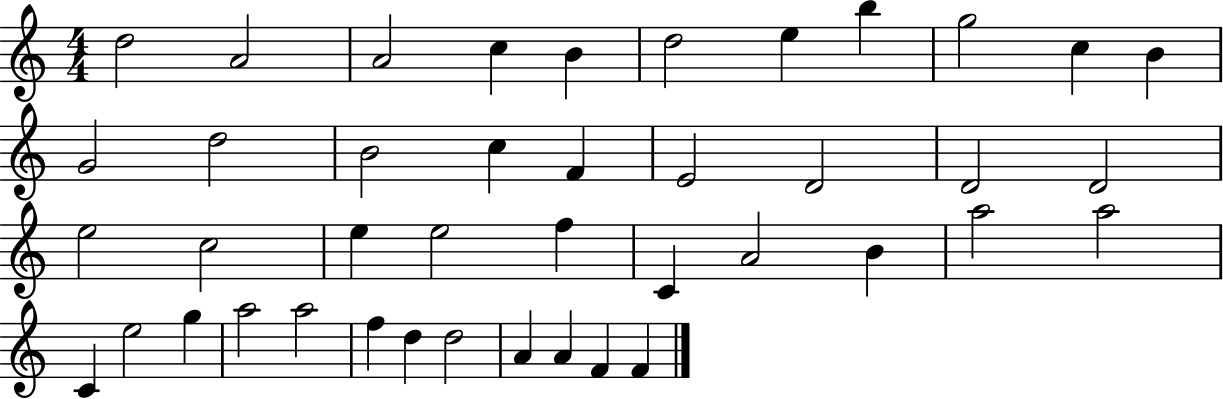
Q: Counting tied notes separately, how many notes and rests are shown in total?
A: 42